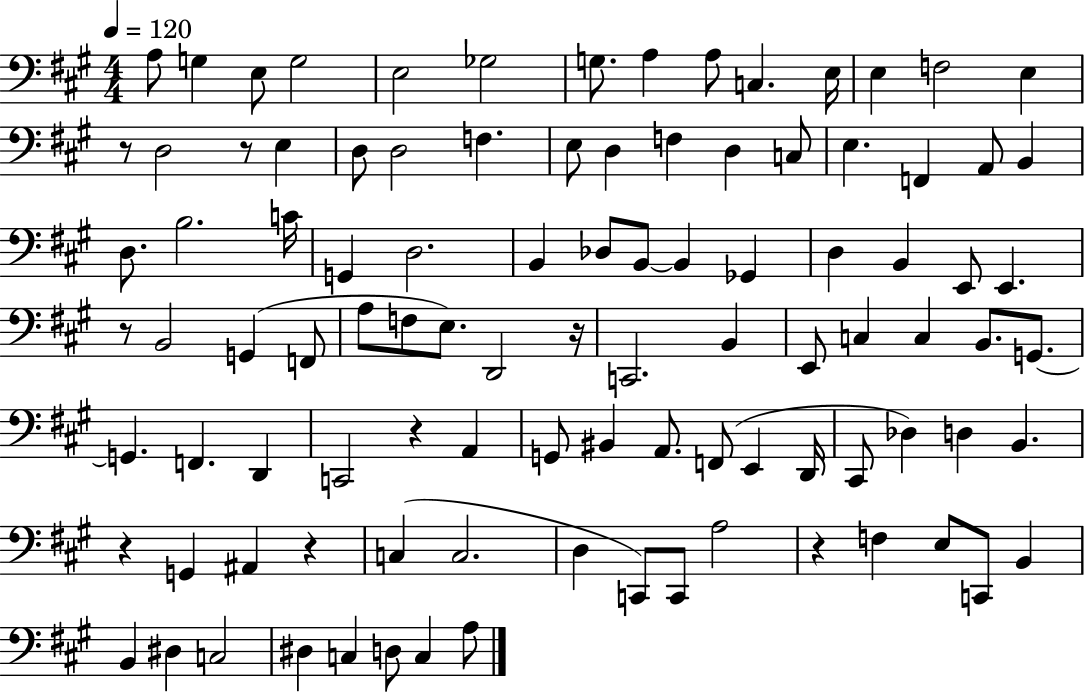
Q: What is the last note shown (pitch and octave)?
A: A3